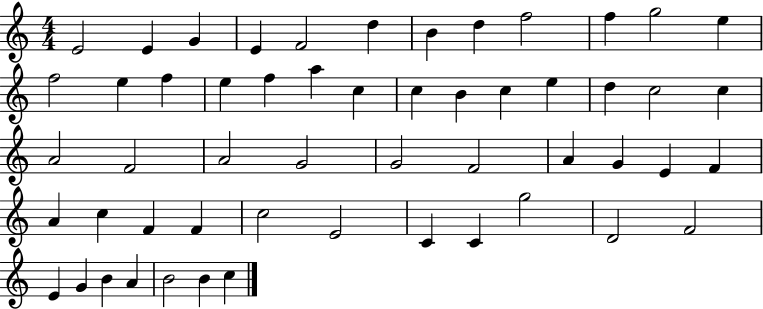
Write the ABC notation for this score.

X:1
T:
M:4/4
L:1/8
K:C
E4 E2 G2 | E2 F4 d2 | B2 d2 f4 | f2 g4 e2 |
f4 e2 f2 | e2 f2 a2 c2 | c2 B2 c2 e2 | d2 c4 c2 |
A4 F4 | A4 G4 | G4 F4 | A2 G2 E2 F2 |
A2 c2 F2 F2 | c4 E4 | C2 C2 g4 | D4 F4 |
E2 G2 B2 A2 | B4 B2 c2 |]